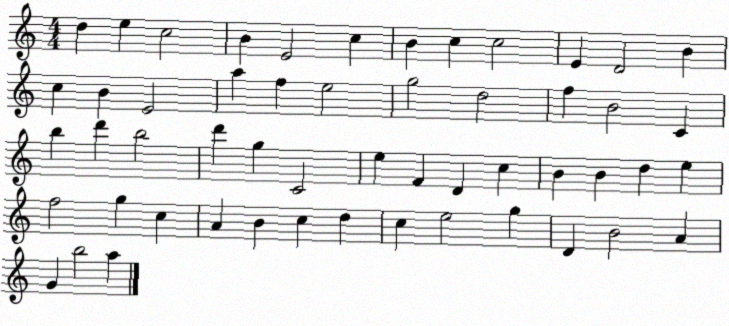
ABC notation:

X:1
T:
M:4/4
L:1/8
K:C
d2 e2 c4 | B2 E4 c2 | B2 c2 c4 | E2 D4 B2 |
c2 B2 E4 | a2 f2 e4 | g4 d4 | f2 B4 C2 |
b2 d'2 b4 | d'2 g2 C4 | e2 F2 D2 c2 | B2 B2 d2 e2 |
f4 g2 c2 | A2 B2 c2 d2 | c2 e4 g2 | D2 B4 A2 |
G2 b4 a2 |]